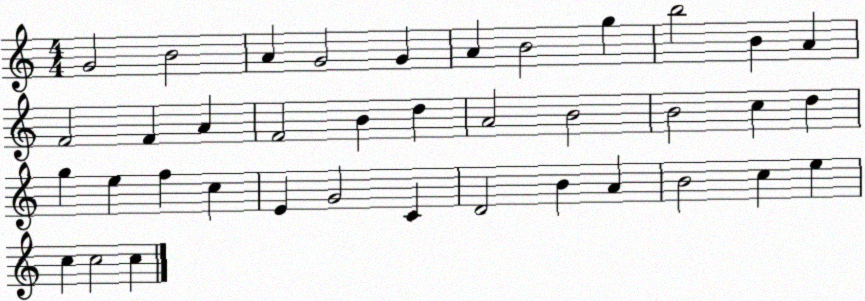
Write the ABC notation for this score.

X:1
T:
M:4/4
L:1/8
K:C
G4 B4 | A2 G4 G2 | A2 B4 g2 | b4 B2 A2 |
F4 F2 A2 | F4 B2 d2 | A4 B4 | B4 c2 d2 |
g2 e2 f2 c2 | E2 G4 C2 | D4 B2 A2 | B4 c2 e2 |
c2 c4 c2 |]